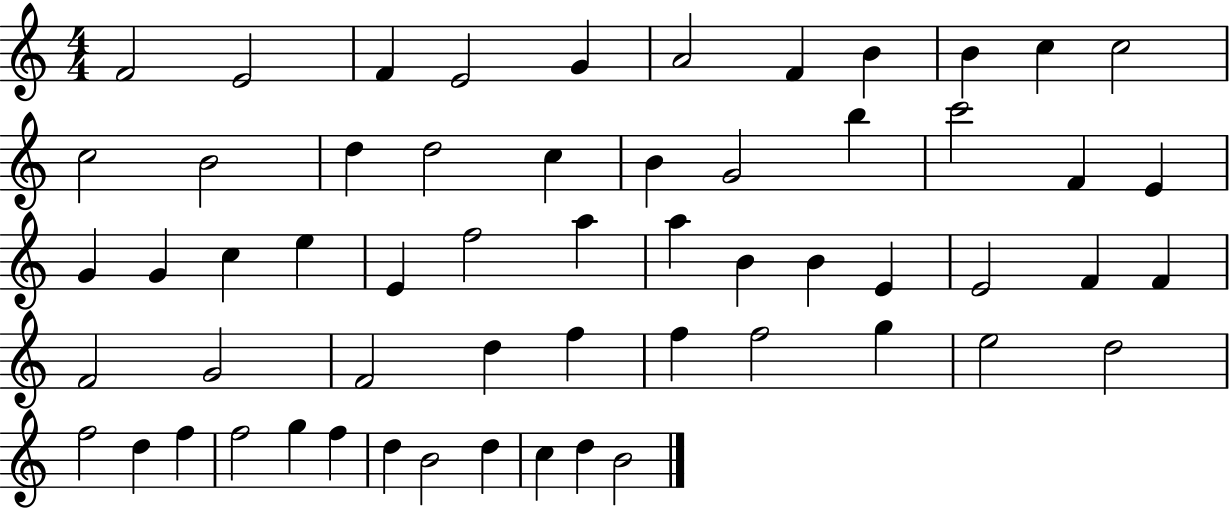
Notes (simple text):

F4/h E4/h F4/q E4/h G4/q A4/h F4/q B4/q B4/q C5/q C5/h C5/h B4/h D5/q D5/h C5/q B4/q G4/h B5/q C6/h F4/q E4/q G4/q G4/q C5/q E5/q E4/q F5/h A5/q A5/q B4/q B4/q E4/q E4/h F4/q F4/q F4/h G4/h F4/h D5/q F5/q F5/q F5/h G5/q E5/h D5/h F5/h D5/q F5/q F5/h G5/q F5/q D5/q B4/h D5/q C5/q D5/q B4/h